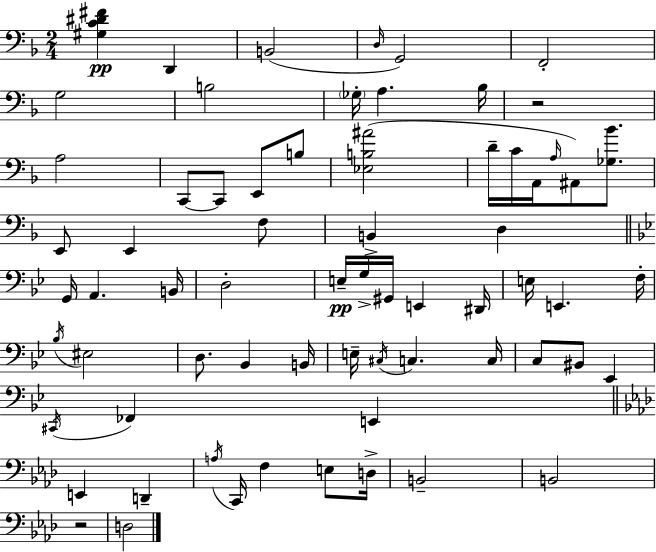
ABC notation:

X:1
T:
M:2/4
L:1/8
K:Dm clef=bass
!pp![^G,C^D^F]2 =D,,2 | (=B,,4 | {D,/2} G,,4) | .F,,4 |
G,4 | =B,4 | ._G,/2 A,3 B,/2 | z4 |
A,4 | C,,- C,, E,, =B, | ([_E,=B,^A]4 | !tenuto!D/2 C/2 A,,/2 {A,/2} ^A,,) [_G,B]3/2 |
E,, E,,2 F, | !accent!=B,,2 D,2 ||
K:Bb clef=bass
G,,/2 A,,3 =B,,/2 | .D,4 | !pp!!tenuto!=E,/2 !accent!G,/2 ^G,,/2 =E,,2 ^D,,/2 | =E,/2 =E,,3 .F,/2 |
{/B,/2} ^E,4 | D,3/2 B,,2 =B,,/2 | !tenuto!=E,/2 {/^C,/2} =C,3 =C,/2 | C, ^B,, E,,2 |
{/^C,,/2} _F,,2 =E,,2 ||
K:Ab clef=bass
=E,,2 !tenuto!=D,,2 | {/=A,/2} C,,/2 F,2 =E, !accent!=D,/2 | !tenuto!=B,,4 | =B,,4 |
z4 | =D,4 |]